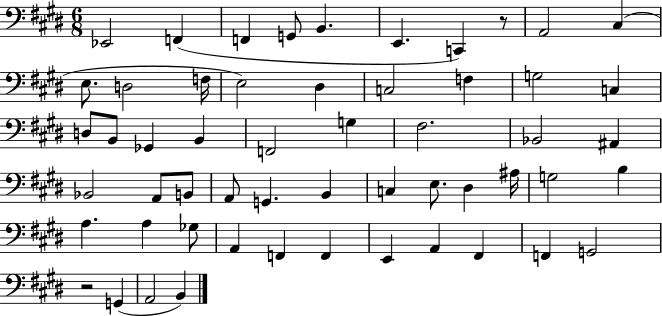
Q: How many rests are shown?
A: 2